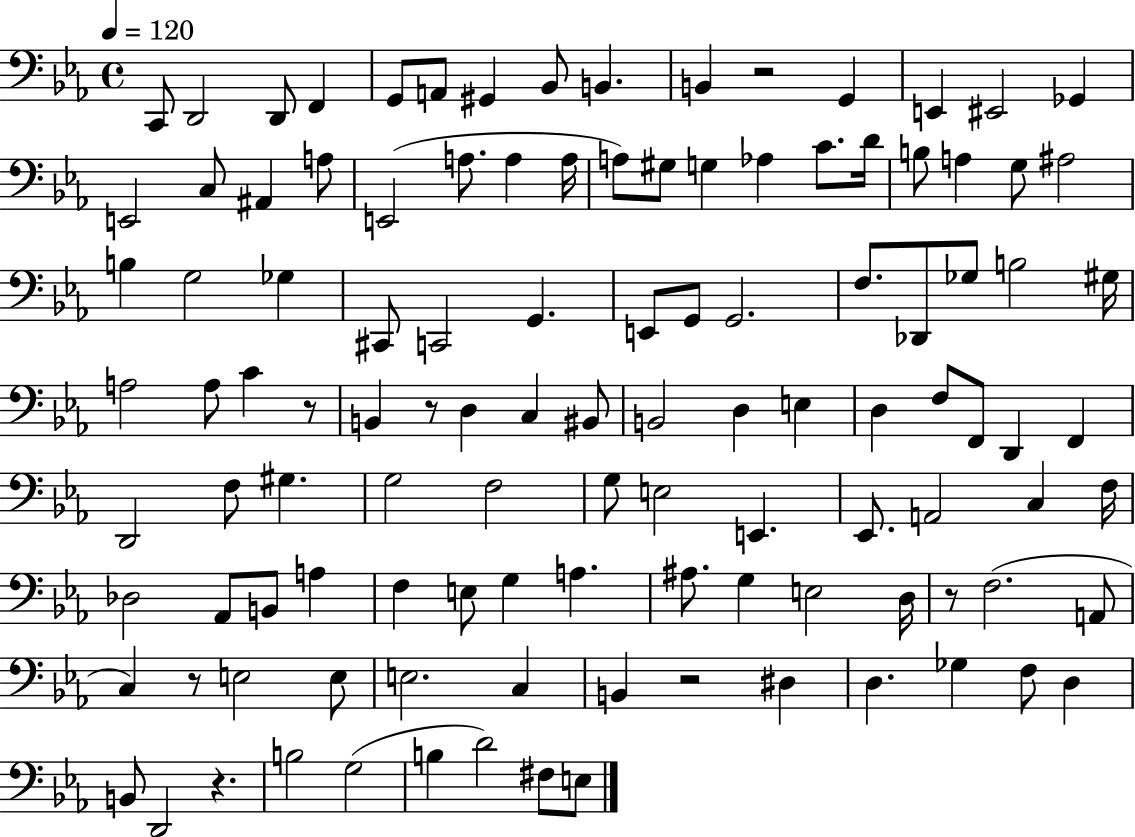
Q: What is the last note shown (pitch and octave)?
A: E3